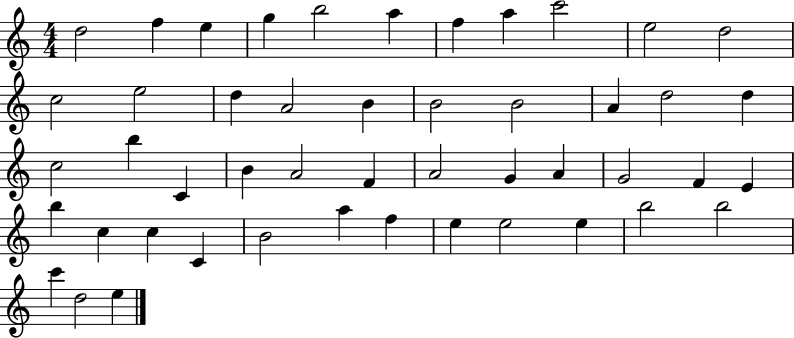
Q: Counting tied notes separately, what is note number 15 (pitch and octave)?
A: A4